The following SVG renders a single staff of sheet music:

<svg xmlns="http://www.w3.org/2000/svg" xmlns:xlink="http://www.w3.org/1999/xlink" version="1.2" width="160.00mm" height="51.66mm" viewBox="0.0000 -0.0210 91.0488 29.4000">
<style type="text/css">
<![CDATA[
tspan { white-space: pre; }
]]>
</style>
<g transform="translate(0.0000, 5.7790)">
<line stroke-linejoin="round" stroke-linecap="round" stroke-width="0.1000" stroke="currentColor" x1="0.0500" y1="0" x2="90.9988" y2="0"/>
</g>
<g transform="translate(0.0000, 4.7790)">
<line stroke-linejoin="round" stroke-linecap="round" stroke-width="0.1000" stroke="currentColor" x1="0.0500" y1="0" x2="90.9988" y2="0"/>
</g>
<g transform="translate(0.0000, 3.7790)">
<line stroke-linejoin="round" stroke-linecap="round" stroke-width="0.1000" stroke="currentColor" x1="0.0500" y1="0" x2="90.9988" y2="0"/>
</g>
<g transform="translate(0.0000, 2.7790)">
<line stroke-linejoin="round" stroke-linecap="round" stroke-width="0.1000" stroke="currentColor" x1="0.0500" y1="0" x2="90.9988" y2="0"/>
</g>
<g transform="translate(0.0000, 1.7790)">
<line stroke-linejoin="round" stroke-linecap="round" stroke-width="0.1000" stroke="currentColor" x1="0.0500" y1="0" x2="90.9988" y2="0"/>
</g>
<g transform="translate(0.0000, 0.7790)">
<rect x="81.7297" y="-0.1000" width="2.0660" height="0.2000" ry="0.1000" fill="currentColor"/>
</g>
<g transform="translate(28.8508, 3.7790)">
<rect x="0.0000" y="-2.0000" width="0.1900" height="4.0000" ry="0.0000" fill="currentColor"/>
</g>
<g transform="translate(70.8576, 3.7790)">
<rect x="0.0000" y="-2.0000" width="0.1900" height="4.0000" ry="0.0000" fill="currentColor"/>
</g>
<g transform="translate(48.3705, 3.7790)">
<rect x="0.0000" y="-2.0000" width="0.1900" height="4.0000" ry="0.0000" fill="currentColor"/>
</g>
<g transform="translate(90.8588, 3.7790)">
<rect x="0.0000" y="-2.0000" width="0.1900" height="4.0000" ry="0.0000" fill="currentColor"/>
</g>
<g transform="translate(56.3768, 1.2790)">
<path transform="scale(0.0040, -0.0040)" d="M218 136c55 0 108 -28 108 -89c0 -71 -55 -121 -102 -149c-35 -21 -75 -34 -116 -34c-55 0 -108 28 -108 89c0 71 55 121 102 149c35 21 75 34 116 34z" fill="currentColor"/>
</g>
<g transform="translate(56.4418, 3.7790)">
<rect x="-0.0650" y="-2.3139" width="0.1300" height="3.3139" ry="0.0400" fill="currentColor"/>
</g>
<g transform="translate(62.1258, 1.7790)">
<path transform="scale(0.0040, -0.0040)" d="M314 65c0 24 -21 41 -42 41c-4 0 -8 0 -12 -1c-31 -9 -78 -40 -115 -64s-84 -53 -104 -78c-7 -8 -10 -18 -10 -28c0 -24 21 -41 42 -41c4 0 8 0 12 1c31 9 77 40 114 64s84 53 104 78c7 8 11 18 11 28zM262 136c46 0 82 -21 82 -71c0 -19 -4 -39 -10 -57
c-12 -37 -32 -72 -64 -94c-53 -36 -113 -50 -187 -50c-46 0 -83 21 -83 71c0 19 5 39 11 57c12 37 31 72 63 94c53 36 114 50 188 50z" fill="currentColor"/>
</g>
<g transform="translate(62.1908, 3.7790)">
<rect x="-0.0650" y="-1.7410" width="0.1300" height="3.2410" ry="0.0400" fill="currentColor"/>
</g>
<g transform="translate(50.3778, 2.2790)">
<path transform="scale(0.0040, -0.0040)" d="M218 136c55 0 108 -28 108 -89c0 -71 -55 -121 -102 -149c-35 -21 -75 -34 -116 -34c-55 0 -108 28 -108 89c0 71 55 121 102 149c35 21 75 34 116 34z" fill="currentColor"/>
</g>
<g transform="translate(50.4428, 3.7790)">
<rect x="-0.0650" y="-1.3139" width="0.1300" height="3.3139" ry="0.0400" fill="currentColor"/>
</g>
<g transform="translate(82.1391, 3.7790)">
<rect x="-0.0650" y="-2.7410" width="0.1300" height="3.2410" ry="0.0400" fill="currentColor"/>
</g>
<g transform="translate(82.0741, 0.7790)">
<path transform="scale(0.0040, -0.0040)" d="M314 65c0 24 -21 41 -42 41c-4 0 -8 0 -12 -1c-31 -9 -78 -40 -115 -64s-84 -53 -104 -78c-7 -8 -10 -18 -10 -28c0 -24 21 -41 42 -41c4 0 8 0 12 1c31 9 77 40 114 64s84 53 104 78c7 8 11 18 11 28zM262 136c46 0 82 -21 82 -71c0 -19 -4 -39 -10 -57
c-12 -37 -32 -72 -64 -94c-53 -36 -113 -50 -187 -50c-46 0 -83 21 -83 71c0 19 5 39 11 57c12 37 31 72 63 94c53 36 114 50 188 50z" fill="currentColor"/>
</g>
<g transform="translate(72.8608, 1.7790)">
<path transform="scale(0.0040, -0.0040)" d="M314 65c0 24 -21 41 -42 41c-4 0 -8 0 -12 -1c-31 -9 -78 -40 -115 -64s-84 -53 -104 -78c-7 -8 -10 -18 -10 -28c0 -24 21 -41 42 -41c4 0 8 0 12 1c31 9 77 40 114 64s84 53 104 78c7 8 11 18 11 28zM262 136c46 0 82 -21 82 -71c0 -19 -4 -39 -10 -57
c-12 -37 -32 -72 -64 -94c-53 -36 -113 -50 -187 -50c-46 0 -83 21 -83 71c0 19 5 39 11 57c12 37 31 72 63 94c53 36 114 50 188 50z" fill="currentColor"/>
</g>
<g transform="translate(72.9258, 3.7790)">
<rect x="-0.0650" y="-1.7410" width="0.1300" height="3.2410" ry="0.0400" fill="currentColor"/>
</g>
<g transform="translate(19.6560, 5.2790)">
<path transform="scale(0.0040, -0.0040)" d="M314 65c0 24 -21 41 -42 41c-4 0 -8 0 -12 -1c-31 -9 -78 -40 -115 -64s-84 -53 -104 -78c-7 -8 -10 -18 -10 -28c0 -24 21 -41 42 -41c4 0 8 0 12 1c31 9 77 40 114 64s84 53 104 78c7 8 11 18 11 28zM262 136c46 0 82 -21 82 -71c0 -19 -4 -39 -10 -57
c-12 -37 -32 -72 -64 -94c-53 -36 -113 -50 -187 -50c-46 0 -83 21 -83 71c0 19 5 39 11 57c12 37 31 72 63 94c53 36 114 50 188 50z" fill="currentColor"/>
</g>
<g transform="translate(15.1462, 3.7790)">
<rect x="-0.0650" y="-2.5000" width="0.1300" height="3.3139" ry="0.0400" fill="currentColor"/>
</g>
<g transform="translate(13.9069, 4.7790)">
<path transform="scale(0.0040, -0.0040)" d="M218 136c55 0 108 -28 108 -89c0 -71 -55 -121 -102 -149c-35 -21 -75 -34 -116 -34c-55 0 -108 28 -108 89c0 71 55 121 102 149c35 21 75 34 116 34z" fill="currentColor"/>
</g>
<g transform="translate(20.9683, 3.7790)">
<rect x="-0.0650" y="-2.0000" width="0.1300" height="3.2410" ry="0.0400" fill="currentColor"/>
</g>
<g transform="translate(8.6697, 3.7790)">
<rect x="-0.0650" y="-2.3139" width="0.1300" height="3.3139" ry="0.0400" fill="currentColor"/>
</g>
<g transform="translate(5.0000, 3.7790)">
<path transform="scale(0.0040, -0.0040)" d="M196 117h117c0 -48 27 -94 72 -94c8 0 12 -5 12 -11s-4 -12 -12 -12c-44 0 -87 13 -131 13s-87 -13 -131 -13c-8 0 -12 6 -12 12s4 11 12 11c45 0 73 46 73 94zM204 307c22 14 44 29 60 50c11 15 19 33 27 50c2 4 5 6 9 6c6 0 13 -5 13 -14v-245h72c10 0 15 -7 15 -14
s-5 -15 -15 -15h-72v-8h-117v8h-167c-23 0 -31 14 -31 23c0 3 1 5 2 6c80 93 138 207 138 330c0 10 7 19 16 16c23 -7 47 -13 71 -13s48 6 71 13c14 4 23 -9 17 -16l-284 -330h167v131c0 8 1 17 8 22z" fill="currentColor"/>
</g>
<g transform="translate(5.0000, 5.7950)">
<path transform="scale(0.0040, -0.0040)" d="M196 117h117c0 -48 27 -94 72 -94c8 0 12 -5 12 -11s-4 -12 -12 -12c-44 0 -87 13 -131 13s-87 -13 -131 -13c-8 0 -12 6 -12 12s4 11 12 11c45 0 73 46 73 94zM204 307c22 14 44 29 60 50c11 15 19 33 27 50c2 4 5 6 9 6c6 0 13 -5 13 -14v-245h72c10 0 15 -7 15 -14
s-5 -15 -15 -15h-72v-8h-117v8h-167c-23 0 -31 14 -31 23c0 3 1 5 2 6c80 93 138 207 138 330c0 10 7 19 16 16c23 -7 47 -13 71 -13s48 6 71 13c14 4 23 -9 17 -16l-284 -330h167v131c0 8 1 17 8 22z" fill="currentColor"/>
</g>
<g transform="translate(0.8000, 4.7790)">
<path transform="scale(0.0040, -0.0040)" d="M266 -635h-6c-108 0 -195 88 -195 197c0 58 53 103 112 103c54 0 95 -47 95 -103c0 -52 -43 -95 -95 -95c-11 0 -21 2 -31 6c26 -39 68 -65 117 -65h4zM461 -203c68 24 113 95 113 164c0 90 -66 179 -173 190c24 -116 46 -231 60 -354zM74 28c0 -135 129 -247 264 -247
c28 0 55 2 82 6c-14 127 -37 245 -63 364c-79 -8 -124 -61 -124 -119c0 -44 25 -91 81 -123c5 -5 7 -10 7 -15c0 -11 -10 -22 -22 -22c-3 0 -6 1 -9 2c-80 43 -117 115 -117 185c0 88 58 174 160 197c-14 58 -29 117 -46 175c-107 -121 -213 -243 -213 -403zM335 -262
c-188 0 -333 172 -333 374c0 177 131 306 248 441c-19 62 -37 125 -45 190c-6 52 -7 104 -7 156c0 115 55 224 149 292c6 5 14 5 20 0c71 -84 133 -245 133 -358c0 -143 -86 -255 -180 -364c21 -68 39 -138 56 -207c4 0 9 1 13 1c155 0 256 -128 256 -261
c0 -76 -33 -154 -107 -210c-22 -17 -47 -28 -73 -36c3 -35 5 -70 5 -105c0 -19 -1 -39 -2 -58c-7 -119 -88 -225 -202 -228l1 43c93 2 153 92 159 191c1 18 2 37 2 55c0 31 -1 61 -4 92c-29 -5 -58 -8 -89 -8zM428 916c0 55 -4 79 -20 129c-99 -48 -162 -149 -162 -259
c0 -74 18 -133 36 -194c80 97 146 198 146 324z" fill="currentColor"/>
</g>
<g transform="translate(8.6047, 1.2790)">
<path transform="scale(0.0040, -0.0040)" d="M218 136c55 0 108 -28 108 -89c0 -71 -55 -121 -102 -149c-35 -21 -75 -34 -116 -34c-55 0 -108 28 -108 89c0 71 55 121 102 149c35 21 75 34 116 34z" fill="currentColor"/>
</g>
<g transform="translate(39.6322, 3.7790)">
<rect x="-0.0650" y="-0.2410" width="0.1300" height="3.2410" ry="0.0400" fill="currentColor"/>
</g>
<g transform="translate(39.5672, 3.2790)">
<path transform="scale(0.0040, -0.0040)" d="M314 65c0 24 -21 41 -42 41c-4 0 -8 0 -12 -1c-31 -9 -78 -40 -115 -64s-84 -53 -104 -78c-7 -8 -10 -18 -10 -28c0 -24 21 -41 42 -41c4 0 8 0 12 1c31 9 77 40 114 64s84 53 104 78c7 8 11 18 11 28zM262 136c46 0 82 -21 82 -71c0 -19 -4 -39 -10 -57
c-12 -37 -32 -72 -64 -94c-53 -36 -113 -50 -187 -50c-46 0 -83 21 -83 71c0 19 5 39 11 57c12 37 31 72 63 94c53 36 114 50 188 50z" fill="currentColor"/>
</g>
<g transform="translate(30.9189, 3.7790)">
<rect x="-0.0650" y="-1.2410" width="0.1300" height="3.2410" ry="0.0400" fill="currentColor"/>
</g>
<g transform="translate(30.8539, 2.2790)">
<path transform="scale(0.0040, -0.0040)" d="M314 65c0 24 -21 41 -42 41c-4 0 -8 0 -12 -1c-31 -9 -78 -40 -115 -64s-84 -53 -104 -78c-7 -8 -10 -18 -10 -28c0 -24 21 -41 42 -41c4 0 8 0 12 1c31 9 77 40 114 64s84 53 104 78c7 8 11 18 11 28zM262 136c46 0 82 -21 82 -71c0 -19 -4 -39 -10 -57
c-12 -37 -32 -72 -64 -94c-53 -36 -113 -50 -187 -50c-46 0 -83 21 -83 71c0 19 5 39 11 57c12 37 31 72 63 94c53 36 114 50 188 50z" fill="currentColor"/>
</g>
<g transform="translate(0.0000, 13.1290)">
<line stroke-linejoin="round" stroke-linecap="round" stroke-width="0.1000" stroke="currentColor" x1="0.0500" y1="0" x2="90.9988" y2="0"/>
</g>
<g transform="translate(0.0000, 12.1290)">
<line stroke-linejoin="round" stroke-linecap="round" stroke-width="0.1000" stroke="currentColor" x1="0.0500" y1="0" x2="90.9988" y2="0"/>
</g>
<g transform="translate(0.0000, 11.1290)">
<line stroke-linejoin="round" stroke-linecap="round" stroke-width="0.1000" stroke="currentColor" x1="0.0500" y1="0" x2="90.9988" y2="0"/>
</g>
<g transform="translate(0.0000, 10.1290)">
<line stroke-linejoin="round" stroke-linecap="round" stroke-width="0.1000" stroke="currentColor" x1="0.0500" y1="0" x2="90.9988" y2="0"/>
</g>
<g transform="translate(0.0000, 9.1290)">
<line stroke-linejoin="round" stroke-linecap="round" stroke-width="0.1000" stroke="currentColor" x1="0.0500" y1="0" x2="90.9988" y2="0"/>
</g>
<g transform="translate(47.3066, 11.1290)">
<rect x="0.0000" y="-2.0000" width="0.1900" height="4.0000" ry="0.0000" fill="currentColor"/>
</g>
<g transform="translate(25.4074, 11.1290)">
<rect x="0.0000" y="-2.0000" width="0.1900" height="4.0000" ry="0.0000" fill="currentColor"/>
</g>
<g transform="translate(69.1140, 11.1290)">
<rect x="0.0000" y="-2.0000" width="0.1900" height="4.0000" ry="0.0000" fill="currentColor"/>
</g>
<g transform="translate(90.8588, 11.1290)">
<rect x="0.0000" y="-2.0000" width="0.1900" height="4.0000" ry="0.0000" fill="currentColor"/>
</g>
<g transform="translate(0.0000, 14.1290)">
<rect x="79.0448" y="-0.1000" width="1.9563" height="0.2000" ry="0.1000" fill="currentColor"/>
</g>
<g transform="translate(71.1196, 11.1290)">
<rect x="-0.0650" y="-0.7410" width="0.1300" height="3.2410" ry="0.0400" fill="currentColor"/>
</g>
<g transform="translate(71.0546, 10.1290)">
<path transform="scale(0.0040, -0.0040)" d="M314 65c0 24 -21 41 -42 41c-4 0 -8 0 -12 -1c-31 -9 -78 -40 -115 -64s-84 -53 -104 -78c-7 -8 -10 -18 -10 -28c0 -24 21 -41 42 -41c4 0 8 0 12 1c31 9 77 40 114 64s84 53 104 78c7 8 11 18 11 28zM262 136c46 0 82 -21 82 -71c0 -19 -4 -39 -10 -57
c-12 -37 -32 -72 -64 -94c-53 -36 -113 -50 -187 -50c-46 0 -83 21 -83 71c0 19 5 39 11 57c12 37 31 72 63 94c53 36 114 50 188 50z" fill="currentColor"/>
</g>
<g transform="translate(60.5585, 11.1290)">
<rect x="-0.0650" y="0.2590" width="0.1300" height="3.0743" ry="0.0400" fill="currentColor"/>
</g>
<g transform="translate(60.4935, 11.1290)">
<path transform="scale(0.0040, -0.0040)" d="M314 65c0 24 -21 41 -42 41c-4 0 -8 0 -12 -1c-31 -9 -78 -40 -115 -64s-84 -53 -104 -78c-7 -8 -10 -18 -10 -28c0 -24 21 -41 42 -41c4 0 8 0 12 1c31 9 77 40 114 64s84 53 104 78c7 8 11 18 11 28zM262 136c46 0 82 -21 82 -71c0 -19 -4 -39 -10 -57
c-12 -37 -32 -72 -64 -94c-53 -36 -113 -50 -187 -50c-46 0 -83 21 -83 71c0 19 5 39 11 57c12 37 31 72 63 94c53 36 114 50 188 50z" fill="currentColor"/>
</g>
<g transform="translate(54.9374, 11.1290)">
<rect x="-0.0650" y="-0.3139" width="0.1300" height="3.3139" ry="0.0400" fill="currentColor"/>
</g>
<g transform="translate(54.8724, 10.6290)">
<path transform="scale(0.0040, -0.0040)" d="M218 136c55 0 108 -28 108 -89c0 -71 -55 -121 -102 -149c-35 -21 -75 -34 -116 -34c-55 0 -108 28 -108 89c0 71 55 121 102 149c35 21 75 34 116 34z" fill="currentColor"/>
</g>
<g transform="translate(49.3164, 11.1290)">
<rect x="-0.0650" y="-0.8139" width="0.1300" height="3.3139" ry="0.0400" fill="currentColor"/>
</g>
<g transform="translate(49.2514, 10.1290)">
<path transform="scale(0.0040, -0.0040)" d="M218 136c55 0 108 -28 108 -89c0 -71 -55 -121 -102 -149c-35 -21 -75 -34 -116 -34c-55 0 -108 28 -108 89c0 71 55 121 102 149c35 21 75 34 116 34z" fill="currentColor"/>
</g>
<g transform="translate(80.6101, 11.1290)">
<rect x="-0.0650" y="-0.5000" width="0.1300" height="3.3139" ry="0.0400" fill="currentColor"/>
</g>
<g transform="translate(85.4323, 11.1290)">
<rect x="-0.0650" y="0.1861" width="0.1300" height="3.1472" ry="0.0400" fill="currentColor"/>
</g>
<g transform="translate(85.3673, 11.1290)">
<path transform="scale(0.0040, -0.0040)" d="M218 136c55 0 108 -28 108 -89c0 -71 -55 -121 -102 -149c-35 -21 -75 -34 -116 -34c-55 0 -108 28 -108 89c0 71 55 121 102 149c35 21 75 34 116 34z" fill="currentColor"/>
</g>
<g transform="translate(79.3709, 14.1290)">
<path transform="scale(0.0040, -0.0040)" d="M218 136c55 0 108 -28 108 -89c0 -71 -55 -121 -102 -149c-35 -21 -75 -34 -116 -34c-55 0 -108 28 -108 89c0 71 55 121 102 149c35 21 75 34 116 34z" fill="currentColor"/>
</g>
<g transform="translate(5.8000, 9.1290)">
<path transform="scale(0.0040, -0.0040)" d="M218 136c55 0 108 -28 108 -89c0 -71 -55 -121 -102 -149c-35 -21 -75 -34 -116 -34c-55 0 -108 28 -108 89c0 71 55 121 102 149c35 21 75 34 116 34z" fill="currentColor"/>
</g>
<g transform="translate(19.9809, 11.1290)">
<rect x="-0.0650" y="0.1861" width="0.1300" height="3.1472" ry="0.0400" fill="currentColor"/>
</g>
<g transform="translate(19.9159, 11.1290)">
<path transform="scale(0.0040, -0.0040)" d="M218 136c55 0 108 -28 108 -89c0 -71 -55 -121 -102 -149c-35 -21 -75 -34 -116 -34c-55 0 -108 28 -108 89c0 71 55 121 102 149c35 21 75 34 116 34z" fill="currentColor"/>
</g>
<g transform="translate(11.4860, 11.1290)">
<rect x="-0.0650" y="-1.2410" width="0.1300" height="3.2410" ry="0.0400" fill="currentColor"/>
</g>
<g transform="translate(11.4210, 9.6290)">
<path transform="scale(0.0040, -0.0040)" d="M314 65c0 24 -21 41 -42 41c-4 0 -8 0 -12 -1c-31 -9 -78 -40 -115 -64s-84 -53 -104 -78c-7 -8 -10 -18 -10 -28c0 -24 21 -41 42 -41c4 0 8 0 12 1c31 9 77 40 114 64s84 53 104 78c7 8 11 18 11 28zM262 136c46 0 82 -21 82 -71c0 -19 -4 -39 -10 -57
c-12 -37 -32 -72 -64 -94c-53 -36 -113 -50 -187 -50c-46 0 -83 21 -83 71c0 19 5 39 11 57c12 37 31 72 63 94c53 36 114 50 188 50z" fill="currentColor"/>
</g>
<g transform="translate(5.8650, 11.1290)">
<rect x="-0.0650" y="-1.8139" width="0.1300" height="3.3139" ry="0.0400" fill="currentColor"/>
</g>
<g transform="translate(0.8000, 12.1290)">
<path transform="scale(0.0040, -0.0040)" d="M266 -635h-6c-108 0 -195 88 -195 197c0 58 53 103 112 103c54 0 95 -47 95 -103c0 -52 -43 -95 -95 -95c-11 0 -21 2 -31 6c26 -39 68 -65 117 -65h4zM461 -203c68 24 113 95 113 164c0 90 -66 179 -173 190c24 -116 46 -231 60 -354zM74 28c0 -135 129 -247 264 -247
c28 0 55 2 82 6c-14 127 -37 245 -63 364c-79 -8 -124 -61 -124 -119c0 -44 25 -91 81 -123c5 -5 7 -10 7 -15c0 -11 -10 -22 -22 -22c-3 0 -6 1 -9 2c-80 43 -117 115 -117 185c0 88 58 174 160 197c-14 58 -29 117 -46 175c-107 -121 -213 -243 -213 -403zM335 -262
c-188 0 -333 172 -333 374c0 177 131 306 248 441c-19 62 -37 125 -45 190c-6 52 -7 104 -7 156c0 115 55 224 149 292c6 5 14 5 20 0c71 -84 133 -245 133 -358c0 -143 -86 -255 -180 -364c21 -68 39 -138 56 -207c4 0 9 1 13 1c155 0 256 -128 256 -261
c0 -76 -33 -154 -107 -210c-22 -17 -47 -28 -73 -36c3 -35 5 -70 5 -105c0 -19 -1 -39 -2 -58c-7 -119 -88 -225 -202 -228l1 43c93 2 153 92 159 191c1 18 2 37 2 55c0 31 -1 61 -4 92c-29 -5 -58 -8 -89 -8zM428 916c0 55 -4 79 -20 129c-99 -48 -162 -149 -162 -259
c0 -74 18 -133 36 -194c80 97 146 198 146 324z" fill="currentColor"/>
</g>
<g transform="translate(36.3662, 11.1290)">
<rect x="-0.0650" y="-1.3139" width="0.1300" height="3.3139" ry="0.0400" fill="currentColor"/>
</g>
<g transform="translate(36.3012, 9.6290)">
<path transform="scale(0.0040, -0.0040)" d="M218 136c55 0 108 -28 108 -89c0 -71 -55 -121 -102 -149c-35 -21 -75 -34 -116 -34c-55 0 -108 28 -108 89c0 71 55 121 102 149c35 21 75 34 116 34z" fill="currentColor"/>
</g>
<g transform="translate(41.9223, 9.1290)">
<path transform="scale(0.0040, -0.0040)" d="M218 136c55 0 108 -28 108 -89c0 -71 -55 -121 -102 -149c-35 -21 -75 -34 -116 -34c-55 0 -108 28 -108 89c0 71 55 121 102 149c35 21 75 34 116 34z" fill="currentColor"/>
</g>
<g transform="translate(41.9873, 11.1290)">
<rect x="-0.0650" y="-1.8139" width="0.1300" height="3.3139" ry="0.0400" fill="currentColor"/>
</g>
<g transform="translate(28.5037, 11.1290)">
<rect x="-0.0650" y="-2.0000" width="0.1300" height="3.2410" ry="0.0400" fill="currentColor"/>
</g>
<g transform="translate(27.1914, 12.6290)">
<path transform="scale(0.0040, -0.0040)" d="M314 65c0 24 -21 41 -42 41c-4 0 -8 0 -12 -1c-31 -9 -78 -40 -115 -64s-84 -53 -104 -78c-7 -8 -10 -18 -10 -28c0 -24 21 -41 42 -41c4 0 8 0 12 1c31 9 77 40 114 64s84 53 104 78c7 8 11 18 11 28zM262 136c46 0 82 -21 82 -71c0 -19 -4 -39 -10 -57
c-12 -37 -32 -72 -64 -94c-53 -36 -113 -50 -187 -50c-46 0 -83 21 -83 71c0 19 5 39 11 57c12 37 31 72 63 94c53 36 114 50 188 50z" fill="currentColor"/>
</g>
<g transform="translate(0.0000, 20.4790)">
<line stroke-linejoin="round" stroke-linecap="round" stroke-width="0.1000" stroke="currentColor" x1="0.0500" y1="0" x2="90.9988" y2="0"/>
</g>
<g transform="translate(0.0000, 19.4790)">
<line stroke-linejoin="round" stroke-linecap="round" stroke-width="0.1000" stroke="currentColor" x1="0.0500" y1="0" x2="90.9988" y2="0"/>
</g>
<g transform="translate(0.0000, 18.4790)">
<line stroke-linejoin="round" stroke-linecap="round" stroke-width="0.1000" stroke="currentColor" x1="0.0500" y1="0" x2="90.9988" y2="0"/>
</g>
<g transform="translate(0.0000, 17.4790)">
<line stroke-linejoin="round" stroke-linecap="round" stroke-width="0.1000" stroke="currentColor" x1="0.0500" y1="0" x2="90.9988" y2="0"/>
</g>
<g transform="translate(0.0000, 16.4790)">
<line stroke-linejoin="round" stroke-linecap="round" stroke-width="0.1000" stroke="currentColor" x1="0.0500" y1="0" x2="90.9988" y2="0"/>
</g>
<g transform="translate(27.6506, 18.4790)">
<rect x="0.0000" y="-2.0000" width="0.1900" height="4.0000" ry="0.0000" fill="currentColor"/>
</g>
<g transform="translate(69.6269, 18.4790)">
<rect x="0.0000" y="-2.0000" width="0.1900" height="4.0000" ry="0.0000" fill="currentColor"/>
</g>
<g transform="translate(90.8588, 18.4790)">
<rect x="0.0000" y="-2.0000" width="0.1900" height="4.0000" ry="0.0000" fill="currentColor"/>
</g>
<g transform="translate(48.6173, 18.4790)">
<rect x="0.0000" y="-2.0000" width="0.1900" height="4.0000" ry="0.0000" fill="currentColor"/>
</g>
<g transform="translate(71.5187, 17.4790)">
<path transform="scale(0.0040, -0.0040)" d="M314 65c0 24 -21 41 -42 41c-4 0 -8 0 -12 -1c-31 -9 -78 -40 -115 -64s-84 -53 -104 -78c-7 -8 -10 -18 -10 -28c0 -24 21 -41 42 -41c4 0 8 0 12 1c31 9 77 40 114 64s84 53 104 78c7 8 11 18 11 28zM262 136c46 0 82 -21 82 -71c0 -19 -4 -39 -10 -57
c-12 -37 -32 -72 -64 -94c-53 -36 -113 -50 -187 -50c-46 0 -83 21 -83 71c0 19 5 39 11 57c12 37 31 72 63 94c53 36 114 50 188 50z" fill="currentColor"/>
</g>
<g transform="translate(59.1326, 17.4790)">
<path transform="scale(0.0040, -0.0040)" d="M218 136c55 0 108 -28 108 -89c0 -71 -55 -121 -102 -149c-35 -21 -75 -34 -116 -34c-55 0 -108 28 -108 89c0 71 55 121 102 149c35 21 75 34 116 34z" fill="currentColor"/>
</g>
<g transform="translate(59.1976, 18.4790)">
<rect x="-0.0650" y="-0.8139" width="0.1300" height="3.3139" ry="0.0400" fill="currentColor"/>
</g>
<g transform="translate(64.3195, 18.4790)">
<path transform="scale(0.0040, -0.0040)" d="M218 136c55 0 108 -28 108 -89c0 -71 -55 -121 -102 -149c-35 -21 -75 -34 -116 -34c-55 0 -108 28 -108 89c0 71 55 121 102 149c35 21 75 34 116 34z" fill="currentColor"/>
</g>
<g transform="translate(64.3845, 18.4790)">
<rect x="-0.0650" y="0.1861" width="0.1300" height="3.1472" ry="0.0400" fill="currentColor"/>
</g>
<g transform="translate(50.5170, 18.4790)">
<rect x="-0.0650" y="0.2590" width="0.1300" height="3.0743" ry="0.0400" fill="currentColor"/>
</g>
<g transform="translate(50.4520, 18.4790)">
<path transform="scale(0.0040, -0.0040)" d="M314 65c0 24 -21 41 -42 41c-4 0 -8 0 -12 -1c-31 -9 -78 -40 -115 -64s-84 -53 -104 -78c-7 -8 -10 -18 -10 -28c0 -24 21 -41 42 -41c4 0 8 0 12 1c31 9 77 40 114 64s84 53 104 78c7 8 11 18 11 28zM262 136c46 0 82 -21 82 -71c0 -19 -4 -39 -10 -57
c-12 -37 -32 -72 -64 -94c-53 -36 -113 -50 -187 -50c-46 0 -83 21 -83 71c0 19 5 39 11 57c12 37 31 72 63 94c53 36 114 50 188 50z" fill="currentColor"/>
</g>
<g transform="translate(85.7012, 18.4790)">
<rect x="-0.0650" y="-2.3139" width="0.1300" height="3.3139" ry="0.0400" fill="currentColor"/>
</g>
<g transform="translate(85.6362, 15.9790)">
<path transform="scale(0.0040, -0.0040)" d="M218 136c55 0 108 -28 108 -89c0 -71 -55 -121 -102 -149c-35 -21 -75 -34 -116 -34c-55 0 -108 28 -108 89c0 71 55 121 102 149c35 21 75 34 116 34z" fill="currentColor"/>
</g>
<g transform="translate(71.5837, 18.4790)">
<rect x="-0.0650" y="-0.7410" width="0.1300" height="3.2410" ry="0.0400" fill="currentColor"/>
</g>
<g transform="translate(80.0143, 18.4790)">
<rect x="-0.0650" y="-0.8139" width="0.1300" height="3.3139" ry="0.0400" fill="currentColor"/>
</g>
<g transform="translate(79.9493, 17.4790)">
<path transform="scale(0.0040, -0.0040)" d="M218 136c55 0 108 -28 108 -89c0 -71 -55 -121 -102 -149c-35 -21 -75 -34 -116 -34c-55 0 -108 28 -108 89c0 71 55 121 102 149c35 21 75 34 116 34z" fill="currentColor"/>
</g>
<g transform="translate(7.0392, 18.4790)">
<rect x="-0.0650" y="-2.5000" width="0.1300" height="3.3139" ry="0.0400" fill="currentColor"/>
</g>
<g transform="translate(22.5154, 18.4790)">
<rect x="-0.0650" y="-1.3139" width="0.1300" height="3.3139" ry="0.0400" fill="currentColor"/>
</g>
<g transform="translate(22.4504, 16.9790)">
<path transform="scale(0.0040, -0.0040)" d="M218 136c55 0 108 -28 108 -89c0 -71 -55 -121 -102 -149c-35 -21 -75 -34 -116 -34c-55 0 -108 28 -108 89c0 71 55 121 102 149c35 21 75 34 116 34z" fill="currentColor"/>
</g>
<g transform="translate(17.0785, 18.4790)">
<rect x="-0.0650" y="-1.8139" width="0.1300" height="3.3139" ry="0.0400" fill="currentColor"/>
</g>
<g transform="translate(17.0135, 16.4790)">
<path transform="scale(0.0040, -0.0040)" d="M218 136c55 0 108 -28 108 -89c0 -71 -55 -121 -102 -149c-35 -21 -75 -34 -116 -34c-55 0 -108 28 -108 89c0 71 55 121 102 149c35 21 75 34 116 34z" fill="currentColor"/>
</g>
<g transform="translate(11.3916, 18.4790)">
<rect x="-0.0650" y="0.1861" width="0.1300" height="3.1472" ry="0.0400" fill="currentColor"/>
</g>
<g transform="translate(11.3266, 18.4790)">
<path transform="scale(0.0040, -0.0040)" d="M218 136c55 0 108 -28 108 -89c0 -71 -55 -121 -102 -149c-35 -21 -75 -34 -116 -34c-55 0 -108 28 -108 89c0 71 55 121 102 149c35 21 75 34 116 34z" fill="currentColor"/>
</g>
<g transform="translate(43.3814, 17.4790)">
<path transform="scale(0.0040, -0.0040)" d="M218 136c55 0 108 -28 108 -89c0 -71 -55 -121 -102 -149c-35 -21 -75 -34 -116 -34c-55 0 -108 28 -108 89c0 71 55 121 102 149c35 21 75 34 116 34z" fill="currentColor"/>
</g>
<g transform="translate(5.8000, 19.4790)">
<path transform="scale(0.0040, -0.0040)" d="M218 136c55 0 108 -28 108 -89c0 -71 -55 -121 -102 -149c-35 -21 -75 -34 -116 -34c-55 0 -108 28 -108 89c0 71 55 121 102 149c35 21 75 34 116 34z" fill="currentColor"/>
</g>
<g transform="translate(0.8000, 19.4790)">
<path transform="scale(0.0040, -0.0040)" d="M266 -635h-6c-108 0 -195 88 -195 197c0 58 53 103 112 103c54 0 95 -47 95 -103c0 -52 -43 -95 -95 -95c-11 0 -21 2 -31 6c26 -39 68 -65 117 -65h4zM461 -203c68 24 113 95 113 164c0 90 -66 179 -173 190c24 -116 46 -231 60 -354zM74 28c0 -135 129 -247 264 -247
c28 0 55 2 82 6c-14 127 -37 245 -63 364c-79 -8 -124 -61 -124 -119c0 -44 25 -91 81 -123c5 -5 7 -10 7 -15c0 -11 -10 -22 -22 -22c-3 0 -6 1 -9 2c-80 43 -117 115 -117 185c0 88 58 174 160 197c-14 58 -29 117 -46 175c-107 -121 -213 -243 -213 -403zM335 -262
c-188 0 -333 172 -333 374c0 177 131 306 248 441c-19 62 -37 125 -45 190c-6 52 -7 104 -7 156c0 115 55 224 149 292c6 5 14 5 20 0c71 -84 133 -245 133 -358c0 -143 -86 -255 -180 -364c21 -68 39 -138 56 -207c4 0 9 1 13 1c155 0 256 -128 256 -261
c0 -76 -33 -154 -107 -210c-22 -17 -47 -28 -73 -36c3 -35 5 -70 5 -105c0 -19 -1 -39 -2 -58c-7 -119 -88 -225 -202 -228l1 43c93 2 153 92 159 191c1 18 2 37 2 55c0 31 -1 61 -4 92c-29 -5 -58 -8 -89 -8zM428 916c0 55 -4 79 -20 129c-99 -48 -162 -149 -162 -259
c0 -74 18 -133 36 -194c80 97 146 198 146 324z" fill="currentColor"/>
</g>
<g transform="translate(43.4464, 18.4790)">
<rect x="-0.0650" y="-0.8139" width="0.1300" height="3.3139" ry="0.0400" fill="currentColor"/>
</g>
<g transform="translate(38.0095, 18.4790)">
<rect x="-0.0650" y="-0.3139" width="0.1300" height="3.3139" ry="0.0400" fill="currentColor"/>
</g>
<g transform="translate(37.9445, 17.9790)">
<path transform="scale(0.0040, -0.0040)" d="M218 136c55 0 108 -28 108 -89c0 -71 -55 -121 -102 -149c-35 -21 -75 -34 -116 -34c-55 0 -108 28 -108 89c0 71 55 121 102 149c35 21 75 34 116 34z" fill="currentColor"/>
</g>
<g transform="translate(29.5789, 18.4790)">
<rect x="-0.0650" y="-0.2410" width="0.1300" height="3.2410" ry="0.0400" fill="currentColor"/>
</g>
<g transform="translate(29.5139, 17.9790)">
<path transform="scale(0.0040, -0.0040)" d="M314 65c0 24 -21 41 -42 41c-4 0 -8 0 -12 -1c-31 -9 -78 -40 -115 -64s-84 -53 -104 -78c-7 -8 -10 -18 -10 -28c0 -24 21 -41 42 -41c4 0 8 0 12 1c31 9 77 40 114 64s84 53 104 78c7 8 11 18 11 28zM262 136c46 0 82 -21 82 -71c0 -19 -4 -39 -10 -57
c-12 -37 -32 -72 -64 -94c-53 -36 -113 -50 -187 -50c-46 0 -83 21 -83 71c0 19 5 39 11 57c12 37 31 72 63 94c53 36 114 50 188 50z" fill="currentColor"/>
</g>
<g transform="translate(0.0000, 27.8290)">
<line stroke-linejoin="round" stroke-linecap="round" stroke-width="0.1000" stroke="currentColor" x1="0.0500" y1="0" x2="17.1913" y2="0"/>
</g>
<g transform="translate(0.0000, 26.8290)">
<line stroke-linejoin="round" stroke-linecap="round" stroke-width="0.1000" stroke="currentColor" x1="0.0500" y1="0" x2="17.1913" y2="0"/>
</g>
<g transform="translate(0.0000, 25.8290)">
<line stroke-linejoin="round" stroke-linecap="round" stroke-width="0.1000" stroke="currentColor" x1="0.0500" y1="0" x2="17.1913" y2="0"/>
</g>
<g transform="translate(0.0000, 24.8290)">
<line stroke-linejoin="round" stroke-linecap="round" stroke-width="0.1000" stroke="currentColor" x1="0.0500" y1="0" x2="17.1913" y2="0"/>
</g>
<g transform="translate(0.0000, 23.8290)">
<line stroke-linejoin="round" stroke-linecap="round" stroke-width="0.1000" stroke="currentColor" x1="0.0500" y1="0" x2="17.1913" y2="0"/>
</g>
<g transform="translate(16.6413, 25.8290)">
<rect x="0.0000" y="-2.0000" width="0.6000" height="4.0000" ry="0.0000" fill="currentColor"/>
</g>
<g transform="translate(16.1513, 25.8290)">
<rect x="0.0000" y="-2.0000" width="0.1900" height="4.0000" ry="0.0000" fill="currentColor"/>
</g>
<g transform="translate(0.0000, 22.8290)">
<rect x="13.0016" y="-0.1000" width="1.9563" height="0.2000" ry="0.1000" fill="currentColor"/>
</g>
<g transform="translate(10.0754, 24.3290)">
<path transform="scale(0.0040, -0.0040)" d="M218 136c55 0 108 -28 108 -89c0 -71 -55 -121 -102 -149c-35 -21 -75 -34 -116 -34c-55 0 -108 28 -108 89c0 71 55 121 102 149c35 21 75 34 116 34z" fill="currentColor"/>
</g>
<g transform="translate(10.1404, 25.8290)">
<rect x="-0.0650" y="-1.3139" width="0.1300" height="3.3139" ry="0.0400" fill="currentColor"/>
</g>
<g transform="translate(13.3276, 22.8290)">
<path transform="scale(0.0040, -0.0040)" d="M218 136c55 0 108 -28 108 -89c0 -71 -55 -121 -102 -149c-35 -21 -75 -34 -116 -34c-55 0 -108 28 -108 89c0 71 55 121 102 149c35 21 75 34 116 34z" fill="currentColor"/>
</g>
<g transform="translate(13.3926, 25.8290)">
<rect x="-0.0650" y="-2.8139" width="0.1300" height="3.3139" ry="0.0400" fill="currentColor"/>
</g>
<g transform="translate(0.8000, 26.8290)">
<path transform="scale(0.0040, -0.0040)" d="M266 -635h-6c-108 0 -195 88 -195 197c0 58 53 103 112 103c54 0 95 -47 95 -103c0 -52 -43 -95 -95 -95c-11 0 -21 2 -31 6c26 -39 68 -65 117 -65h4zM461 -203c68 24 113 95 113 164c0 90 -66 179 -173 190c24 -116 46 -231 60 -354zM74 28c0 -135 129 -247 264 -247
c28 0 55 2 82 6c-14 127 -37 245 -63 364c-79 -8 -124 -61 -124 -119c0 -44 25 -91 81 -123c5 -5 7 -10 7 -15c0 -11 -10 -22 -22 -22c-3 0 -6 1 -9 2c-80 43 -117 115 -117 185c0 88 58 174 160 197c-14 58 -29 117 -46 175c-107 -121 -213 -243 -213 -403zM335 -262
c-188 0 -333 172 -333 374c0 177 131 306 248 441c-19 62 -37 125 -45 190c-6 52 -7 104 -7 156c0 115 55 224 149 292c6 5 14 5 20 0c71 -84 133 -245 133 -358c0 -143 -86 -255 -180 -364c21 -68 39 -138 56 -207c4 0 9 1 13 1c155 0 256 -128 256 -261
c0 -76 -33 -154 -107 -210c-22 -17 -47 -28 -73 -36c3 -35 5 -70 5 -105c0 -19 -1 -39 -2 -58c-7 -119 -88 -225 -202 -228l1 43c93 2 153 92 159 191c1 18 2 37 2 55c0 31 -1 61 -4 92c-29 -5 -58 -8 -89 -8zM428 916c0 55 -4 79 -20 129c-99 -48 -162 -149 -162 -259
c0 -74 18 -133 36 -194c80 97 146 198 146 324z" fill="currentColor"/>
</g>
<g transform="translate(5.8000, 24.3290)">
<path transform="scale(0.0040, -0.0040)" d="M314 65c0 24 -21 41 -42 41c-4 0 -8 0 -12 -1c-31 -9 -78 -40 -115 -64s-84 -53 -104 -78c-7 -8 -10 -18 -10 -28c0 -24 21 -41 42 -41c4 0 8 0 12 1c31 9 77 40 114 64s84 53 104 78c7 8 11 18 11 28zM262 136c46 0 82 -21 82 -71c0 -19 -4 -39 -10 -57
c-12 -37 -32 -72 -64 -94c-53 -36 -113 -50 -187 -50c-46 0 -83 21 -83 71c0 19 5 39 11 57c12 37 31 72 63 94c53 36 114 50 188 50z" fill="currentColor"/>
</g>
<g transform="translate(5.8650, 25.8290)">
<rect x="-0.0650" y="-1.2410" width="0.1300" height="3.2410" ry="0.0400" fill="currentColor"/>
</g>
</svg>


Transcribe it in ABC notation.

X:1
T:
M:4/4
L:1/8
K:C
g2 G2 F4 | e4 c4 | e2 g2 f4 | f4 a4 |
f2 e4 B2 | F4 e2 f2 | d2 c2 B4 | d4 C2 B2 |
G2 B2 f2 e2 | c4 c2 d2 | B4 d2 B2 | d4 d2 g2 |
e4 e2 a2 |]